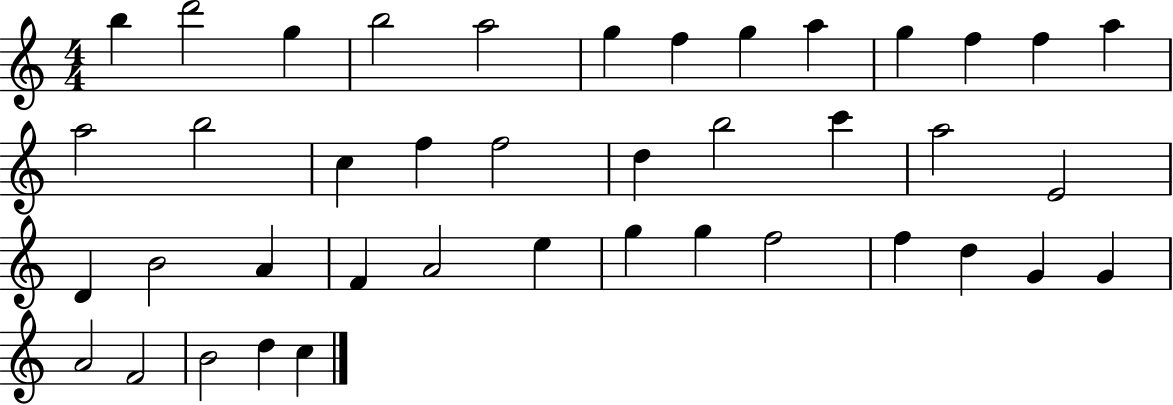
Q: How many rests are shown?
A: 0